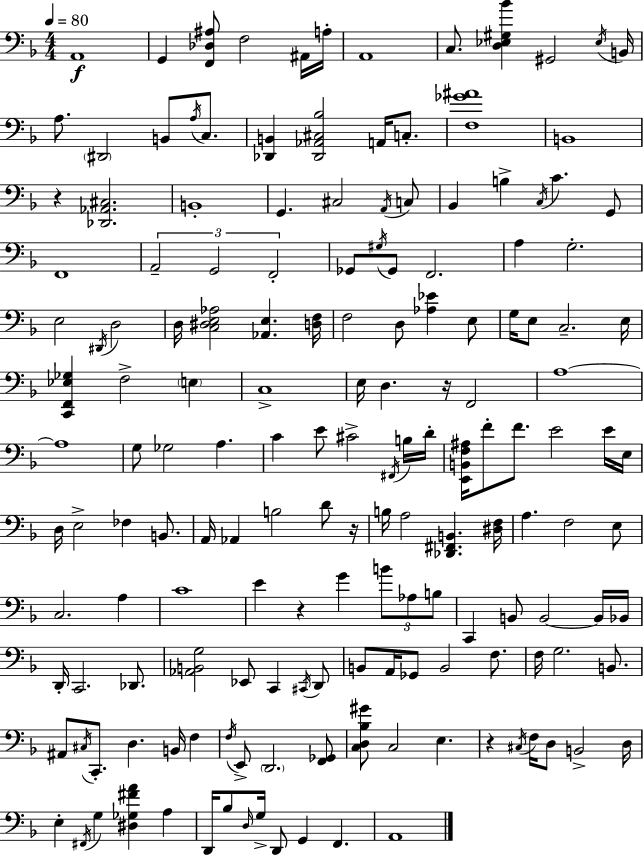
X:1
T:
M:4/4
L:1/8
Q:1/4=80
K:F clef=bass
!f!A,,8 | G,,2 [F,,_D,^A,] F,4 ^A,,/2 .=A,/2 | A,,8 | C,3/2 [D,_E,^G,B]2 ^G,,4 {/_E,/2} =B,,/2 |
A,3/2 ^D,,4 =B,, {/A,/2} C,3/2 | [_D,,=B,,]2 [_D,,_A,,^C,_B,]4 =A,,/2 .=C,3/2 | [F,_G^A]8 | =B,,8 |
z2 [_D,,_A,,^C,]6 | .=B,,8 | G,,3 ^C,4 {/A,,/2} =C, | B,,2 !accent!=B,2 {/C,/2} C3 G,, |
F,,8 | (3!tenuto!A,,4 G,,4 .F,,4 | _G,, {/^G,/2} _G,, F,,6 | A,2 .G,6 |
E,4 {/^D,,/2} =D,4 | D,/2 [C,^D,E,_A,]4 [_A,,E,]3 [=D,F,]/2 | F,4 D, [_A,_E]2 =E, | G,/2 E, !tenuto!C,6 E,/2 |
[C,,F,,_E,_G,]2 !accent!F,4 =E,2 | !accent!C,8 | E,/2 D,3 z/2 F,,4 | A,8- |
A,8 | G, _G,4 A,3 | C2 E !accent!^C4 {/^F,,/2} =B,/2 .D/2 | [E,,=B,,F,^A,]/2 .F F3/2 E4 E/2 E,/2 |
D,/2 !accent!E,4 _F,2 =B,,3/2 | A,,/2 _A,,2 =B,4 D z/2 | =B,/2 A,4 [_D,,^F,,=B,,]3 [^D,=F,]/2 | A,3 F,4 E, |
C,6 A,2 | C8 | E2 z2 G2 (3=B _A, =B, | C,,2 =B,, =B,,4- =B,,/2 _B,,/2 |
.D,,/2 C,,6 _D,,3/2 | [_A,,=B,,G,]4 _E,, C,,2 {/^C,,/2} D,, | =B,, A,,/2 _G,, =B,,4 F,3/2 | F,/2 G,6 =B,,3/2 |
^A,, {/^C,/2} .=C,,3/2 D,3 =B,,/2 F,2 | {/F,/2} !accent!E,, D,,6 [F,,_G,,] | [C,D,B,^G] C,4 E,3 | z2 {/^C,/2} F,/2 D, !accent!=B,,4 D,/2 |
.E,2 {/^F,,/2} G,2 [^D,_G,^FA]2 A,2 | D,,/2 B, {D,/2} !accent!G,/2 D,, G,,2 F,,3 | A,,8 |]